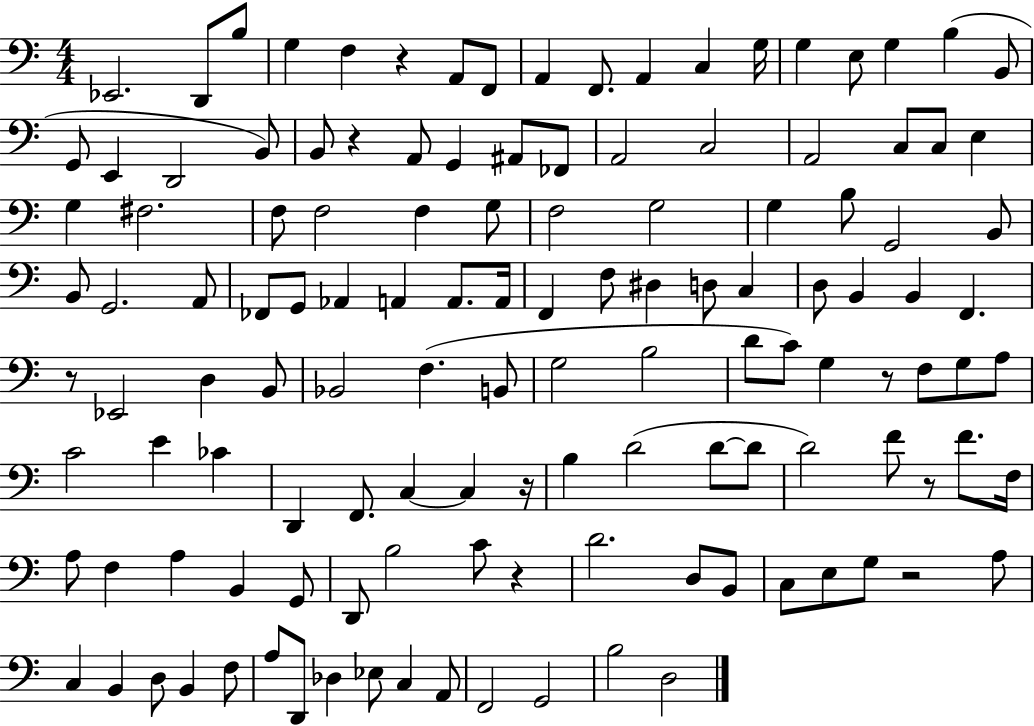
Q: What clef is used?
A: bass